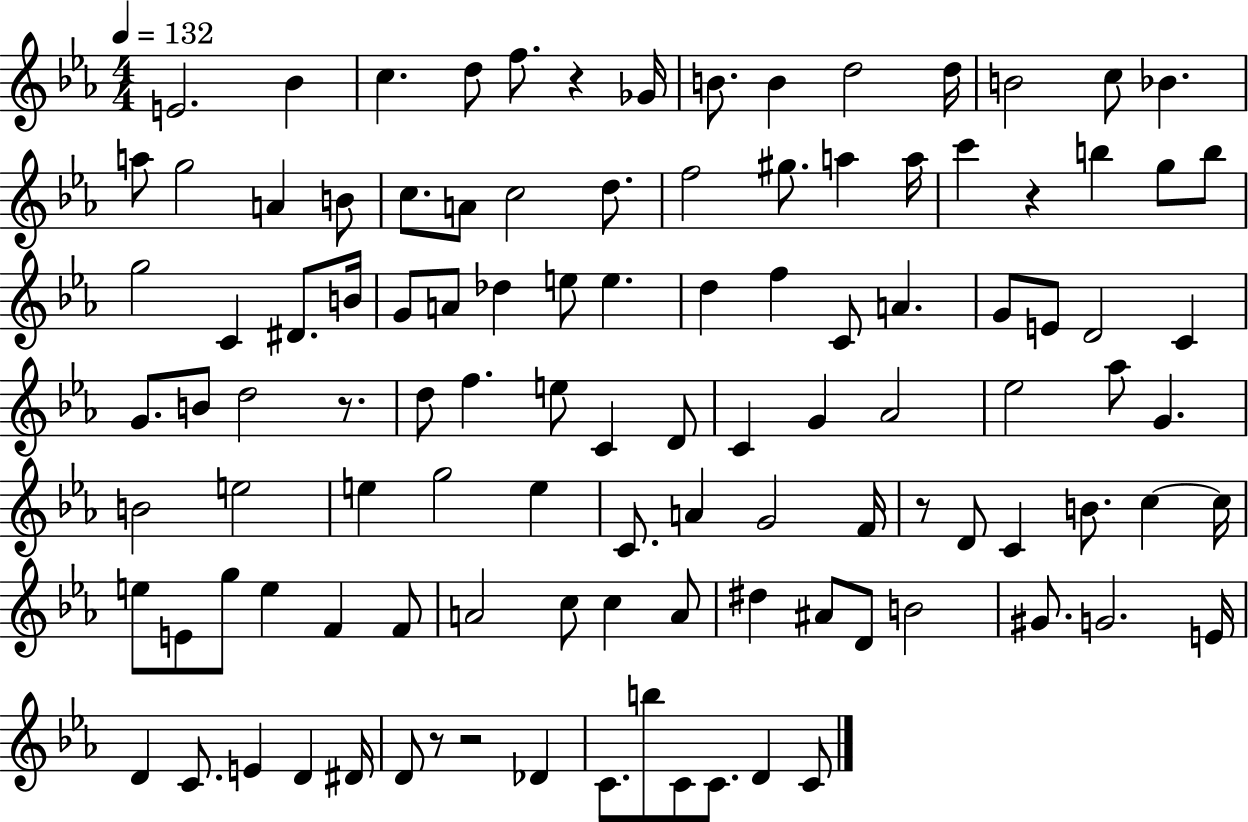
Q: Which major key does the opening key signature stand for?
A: Eb major